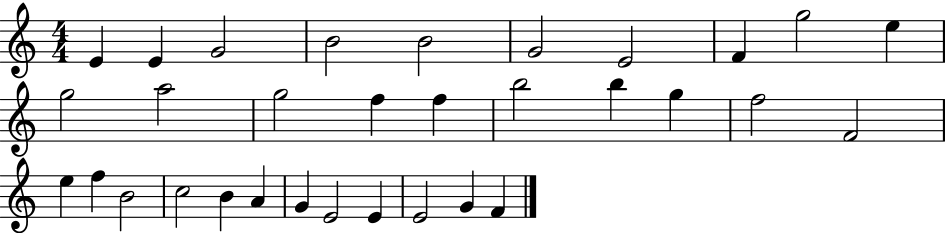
{
  \clef treble
  \numericTimeSignature
  \time 4/4
  \key c \major
  e'4 e'4 g'2 | b'2 b'2 | g'2 e'2 | f'4 g''2 e''4 | \break g''2 a''2 | g''2 f''4 f''4 | b''2 b''4 g''4 | f''2 f'2 | \break e''4 f''4 b'2 | c''2 b'4 a'4 | g'4 e'2 e'4 | e'2 g'4 f'4 | \break \bar "|."
}